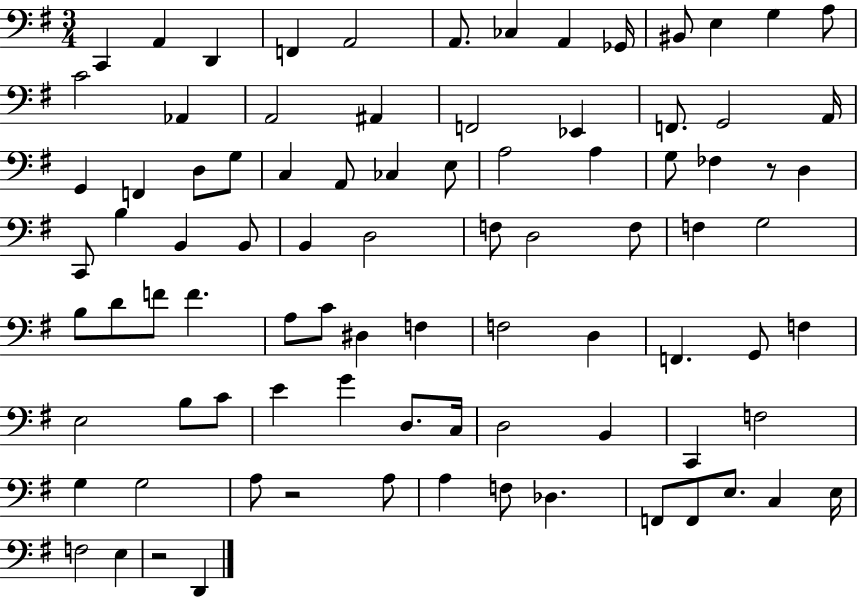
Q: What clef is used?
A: bass